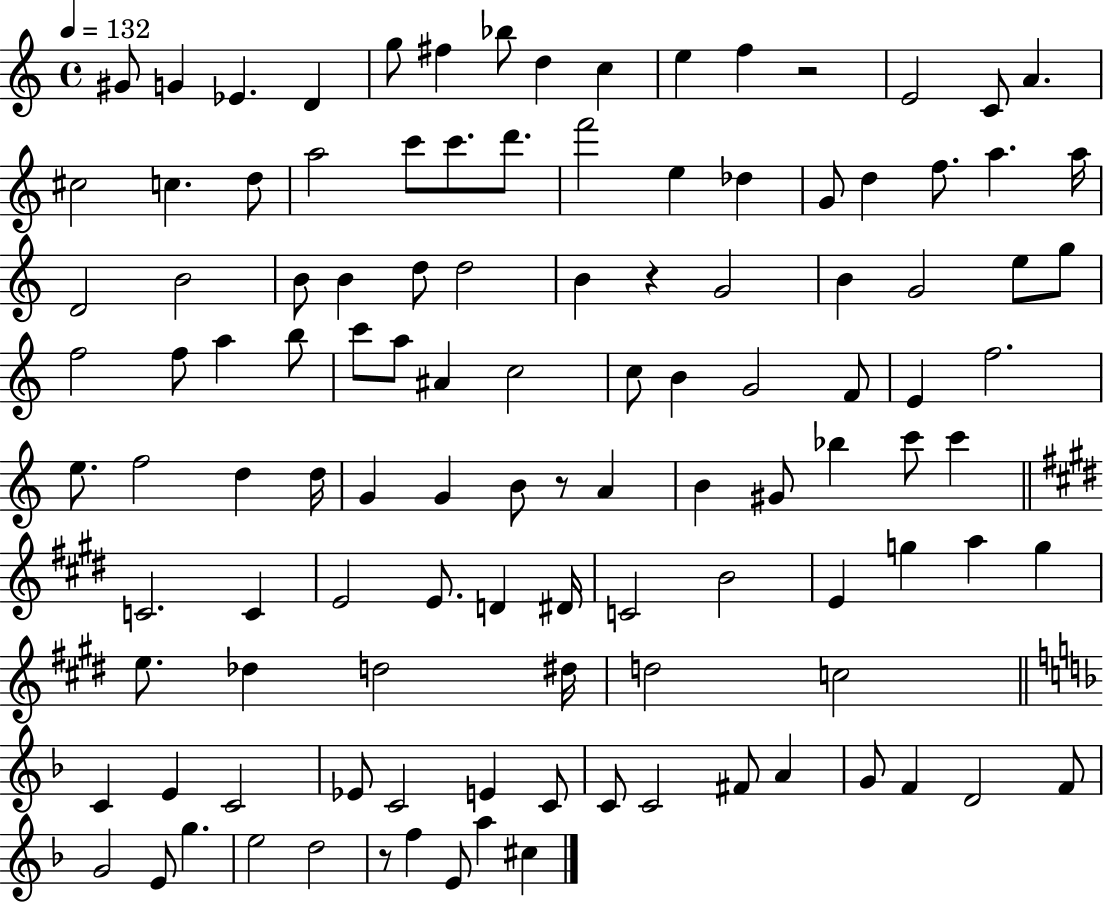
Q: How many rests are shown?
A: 4